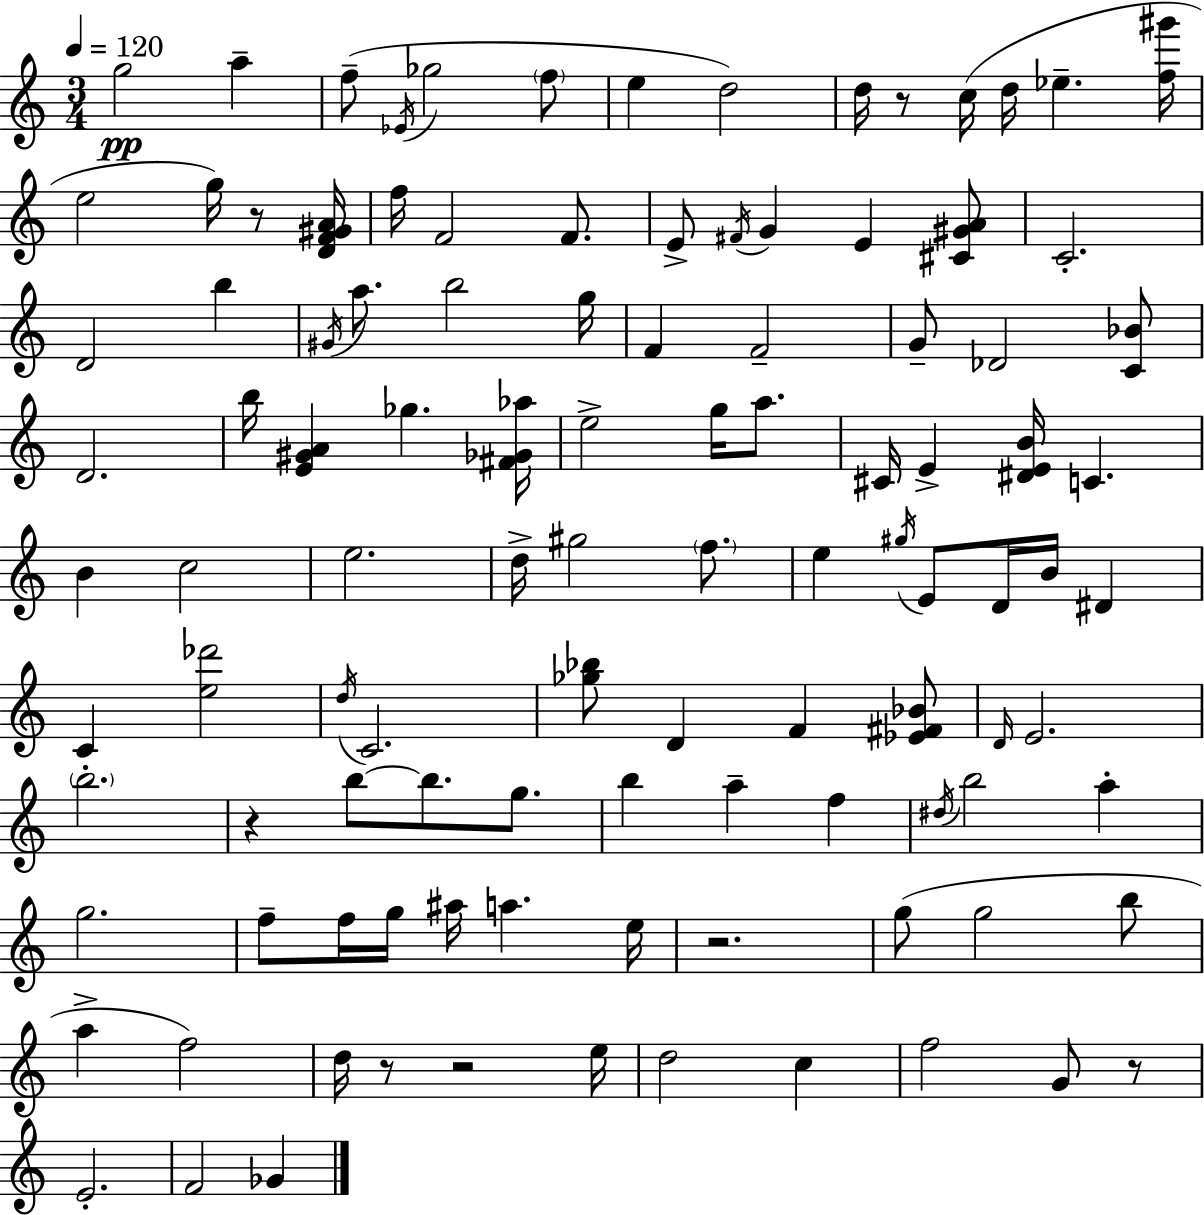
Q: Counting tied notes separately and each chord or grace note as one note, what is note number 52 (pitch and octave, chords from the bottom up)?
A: D5